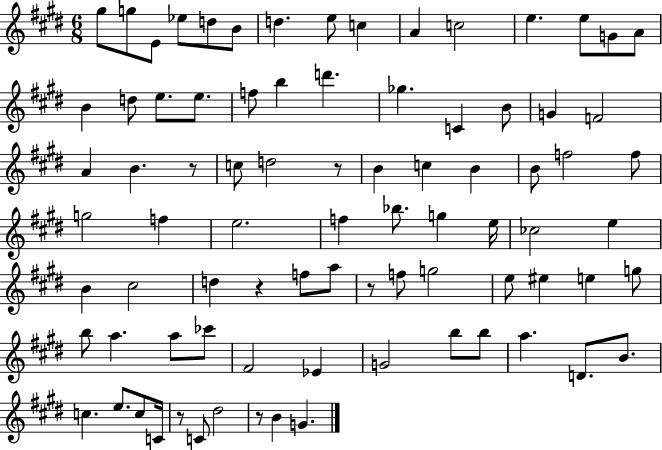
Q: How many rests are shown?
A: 6